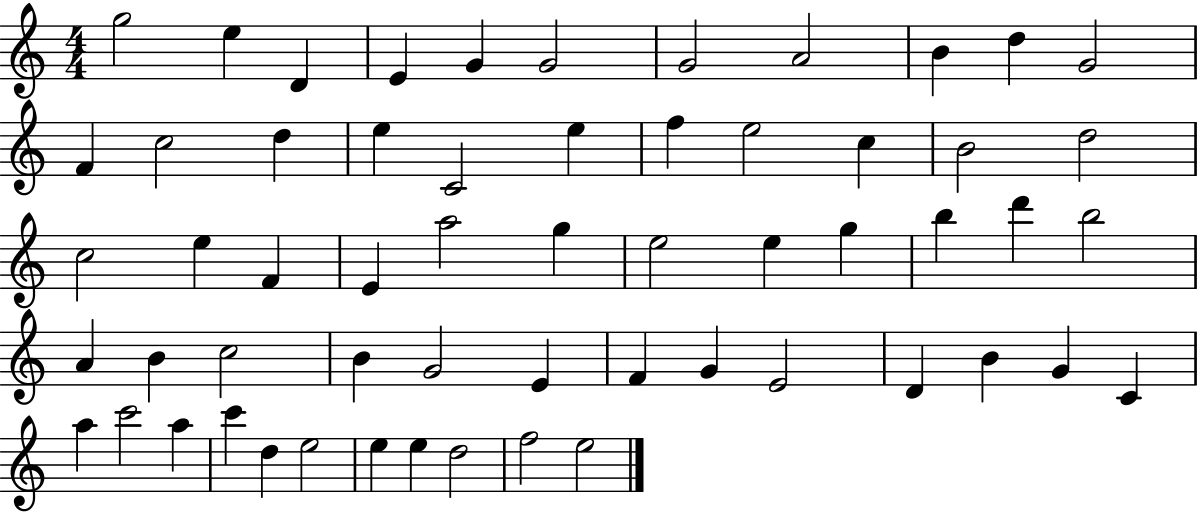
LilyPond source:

{
  \clef treble
  \numericTimeSignature
  \time 4/4
  \key c \major
  g''2 e''4 d'4 | e'4 g'4 g'2 | g'2 a'2 | b'4 d''4 g'2 | \break f'4 c''2 d''4 | e''4 c'2 e''4 | f''4 e''2 c''4 | b'2 d''2 | \break c''2 e''4 f'4 | e'4 a''2 g''4 | e''2 e''4 g''4 | b''4 d'''4 b''2 | \break a'4 b'4 c''2 | b'4 g'2 e'4 | f'4 g'4 e'2 | d'4 b'4 g'4 c'4 | \break a''4 c'''2 a''4 | c'''4 d''4 e''2 | e''4 e''4 d''2 | f''2 e''2 | \break \bar "|."
}